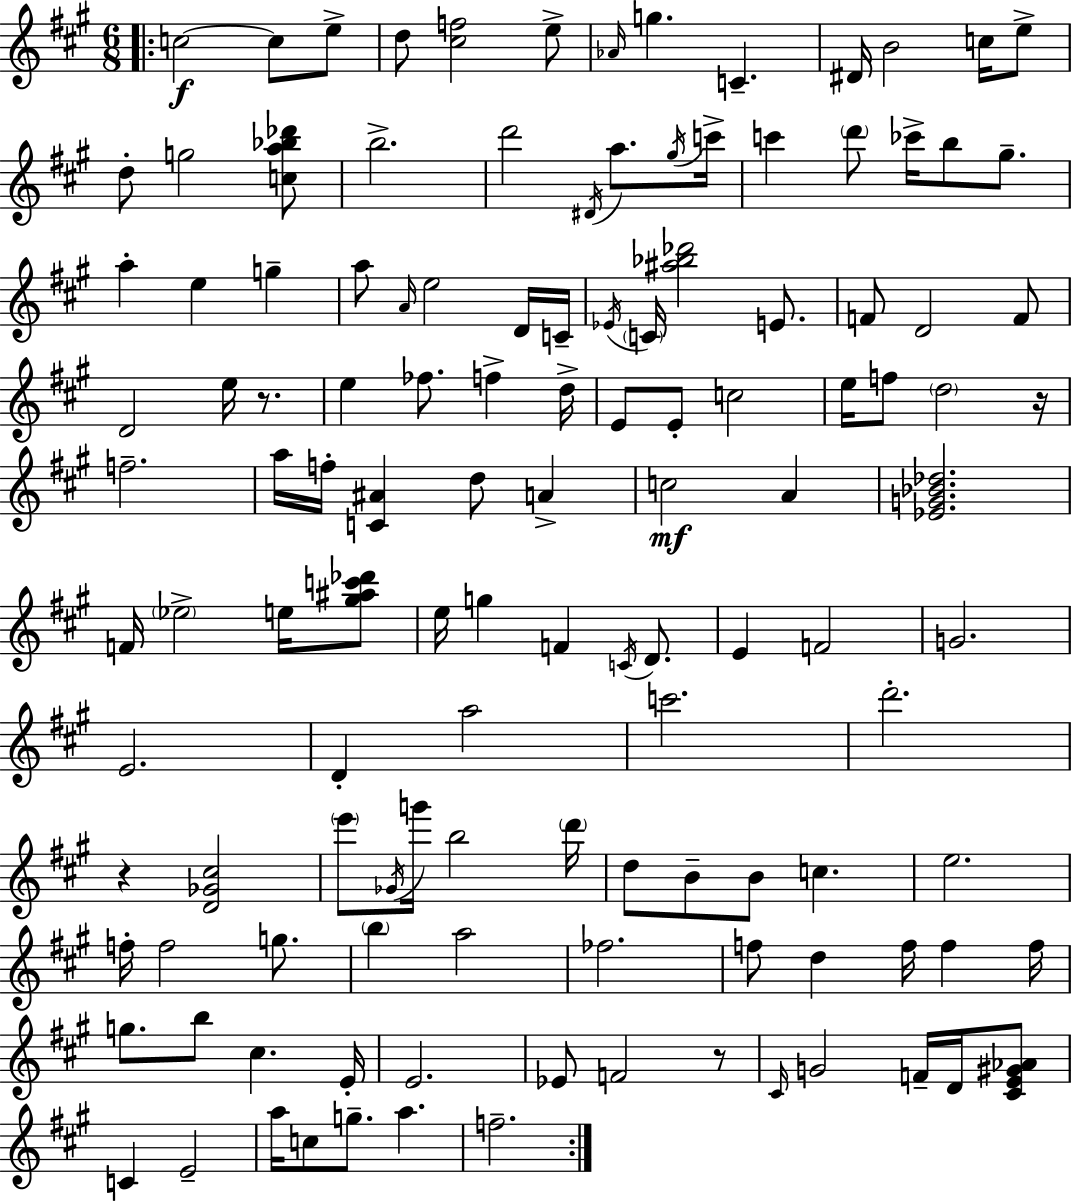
X:1
T:
M:6/8
L:1/8
K:A
|: !f!=c4- =c !accent!e | d [c=f]4 !accent!e | {_A/2} =g3 !tenuto!=C3 | ^D/2 B4 =c/2 !accent!e |
.d =g4 [=ca_b_d'] | !accent!b6 | d'4 {/^D/2} a3/2 {/g/2} !accent!=c'/2 | =c'2 d' !accent!_c'/2 b !tenuto!g3/2 |
.a2 e2 !tenuto!=g2 | a {A/2} e4 D/2 !tenuto!=C/2 | {/_E/2} =C/2 [^a_b_d']4 =E3/2 | =F D4 =F |
D4 e/2 z3/2 | e2 _f3/2 !accent!=f2 !accent!d/2 | E .E =c4 | e/2 =f d4 z/2 |
!tenuto!=f6 | a/2 .=f/2 [=C^A]2 d !accent!=A2 | !mf!=c4 A2 | [_E=G_B_d]6 |
=F/2 !accent!_e4 =e/2 [g^a=c'_d'] | e/2 =g2 =F2 {/=C/2} D3/2 | E2 =F4 | =G6 |
E6 | .D2 a4 | =c'6 | .d'6 |
z2 [D_Gc]4 | e' {/_G/2} =g'/2 b4 d'/2 | d !tenuto!B B =c3 | e6 |
.=f/2 =f4 =g3/2 | b2 a4 | _f6 | =f d2 =f/2 =f2 =f/2 |
=g3/2 b c3 .E/2 | E6 | _E =F4 z | {C/2} =G4 !tenuto!=F/2 D/2 [CE^G_A] |
=C2 !tenuto!E4 | a/2 =c !tenuto!=g3/2 a3 | !tenuto!=f6 :|